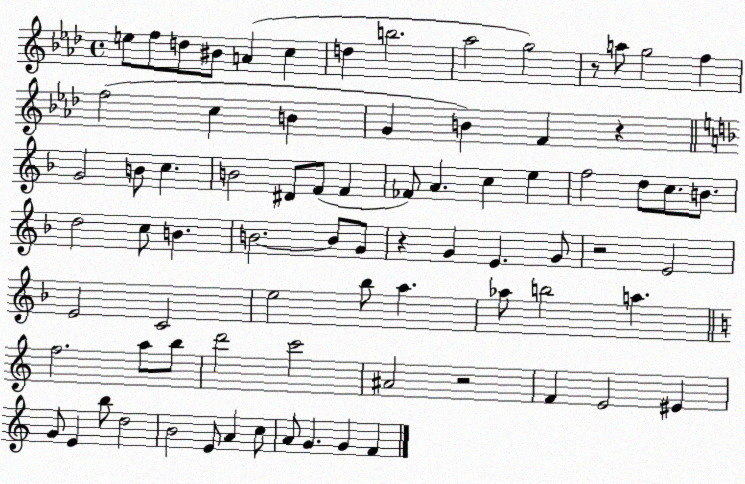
X:1
T:
M:C
L:1/8
K:Ab
=e f =d ^B (=A2 c2 | =d2 =b6 | a4 g4) | z =a g4 f2 |
(f4 c2 =B2 | G2 =B2) F2 z2 ||
K:F
G4 =B c3 | =B4 ^D (F F2 | _F) A3 c2 e2 | f4 d c3/2 =B3/2 |
d4 c =B3 | =B6- =B G | z2 G2 E3 G | z4 E4 |
E4 C4 | e4 b a3 | _a =b4 =a3 ||
K:C
f6 a b | d'4 c'4 | ^A4 z4 | F2 E4 ^E2 |
G E2 b d4 | B4 E A2 c | A G3 G2 F2 |]